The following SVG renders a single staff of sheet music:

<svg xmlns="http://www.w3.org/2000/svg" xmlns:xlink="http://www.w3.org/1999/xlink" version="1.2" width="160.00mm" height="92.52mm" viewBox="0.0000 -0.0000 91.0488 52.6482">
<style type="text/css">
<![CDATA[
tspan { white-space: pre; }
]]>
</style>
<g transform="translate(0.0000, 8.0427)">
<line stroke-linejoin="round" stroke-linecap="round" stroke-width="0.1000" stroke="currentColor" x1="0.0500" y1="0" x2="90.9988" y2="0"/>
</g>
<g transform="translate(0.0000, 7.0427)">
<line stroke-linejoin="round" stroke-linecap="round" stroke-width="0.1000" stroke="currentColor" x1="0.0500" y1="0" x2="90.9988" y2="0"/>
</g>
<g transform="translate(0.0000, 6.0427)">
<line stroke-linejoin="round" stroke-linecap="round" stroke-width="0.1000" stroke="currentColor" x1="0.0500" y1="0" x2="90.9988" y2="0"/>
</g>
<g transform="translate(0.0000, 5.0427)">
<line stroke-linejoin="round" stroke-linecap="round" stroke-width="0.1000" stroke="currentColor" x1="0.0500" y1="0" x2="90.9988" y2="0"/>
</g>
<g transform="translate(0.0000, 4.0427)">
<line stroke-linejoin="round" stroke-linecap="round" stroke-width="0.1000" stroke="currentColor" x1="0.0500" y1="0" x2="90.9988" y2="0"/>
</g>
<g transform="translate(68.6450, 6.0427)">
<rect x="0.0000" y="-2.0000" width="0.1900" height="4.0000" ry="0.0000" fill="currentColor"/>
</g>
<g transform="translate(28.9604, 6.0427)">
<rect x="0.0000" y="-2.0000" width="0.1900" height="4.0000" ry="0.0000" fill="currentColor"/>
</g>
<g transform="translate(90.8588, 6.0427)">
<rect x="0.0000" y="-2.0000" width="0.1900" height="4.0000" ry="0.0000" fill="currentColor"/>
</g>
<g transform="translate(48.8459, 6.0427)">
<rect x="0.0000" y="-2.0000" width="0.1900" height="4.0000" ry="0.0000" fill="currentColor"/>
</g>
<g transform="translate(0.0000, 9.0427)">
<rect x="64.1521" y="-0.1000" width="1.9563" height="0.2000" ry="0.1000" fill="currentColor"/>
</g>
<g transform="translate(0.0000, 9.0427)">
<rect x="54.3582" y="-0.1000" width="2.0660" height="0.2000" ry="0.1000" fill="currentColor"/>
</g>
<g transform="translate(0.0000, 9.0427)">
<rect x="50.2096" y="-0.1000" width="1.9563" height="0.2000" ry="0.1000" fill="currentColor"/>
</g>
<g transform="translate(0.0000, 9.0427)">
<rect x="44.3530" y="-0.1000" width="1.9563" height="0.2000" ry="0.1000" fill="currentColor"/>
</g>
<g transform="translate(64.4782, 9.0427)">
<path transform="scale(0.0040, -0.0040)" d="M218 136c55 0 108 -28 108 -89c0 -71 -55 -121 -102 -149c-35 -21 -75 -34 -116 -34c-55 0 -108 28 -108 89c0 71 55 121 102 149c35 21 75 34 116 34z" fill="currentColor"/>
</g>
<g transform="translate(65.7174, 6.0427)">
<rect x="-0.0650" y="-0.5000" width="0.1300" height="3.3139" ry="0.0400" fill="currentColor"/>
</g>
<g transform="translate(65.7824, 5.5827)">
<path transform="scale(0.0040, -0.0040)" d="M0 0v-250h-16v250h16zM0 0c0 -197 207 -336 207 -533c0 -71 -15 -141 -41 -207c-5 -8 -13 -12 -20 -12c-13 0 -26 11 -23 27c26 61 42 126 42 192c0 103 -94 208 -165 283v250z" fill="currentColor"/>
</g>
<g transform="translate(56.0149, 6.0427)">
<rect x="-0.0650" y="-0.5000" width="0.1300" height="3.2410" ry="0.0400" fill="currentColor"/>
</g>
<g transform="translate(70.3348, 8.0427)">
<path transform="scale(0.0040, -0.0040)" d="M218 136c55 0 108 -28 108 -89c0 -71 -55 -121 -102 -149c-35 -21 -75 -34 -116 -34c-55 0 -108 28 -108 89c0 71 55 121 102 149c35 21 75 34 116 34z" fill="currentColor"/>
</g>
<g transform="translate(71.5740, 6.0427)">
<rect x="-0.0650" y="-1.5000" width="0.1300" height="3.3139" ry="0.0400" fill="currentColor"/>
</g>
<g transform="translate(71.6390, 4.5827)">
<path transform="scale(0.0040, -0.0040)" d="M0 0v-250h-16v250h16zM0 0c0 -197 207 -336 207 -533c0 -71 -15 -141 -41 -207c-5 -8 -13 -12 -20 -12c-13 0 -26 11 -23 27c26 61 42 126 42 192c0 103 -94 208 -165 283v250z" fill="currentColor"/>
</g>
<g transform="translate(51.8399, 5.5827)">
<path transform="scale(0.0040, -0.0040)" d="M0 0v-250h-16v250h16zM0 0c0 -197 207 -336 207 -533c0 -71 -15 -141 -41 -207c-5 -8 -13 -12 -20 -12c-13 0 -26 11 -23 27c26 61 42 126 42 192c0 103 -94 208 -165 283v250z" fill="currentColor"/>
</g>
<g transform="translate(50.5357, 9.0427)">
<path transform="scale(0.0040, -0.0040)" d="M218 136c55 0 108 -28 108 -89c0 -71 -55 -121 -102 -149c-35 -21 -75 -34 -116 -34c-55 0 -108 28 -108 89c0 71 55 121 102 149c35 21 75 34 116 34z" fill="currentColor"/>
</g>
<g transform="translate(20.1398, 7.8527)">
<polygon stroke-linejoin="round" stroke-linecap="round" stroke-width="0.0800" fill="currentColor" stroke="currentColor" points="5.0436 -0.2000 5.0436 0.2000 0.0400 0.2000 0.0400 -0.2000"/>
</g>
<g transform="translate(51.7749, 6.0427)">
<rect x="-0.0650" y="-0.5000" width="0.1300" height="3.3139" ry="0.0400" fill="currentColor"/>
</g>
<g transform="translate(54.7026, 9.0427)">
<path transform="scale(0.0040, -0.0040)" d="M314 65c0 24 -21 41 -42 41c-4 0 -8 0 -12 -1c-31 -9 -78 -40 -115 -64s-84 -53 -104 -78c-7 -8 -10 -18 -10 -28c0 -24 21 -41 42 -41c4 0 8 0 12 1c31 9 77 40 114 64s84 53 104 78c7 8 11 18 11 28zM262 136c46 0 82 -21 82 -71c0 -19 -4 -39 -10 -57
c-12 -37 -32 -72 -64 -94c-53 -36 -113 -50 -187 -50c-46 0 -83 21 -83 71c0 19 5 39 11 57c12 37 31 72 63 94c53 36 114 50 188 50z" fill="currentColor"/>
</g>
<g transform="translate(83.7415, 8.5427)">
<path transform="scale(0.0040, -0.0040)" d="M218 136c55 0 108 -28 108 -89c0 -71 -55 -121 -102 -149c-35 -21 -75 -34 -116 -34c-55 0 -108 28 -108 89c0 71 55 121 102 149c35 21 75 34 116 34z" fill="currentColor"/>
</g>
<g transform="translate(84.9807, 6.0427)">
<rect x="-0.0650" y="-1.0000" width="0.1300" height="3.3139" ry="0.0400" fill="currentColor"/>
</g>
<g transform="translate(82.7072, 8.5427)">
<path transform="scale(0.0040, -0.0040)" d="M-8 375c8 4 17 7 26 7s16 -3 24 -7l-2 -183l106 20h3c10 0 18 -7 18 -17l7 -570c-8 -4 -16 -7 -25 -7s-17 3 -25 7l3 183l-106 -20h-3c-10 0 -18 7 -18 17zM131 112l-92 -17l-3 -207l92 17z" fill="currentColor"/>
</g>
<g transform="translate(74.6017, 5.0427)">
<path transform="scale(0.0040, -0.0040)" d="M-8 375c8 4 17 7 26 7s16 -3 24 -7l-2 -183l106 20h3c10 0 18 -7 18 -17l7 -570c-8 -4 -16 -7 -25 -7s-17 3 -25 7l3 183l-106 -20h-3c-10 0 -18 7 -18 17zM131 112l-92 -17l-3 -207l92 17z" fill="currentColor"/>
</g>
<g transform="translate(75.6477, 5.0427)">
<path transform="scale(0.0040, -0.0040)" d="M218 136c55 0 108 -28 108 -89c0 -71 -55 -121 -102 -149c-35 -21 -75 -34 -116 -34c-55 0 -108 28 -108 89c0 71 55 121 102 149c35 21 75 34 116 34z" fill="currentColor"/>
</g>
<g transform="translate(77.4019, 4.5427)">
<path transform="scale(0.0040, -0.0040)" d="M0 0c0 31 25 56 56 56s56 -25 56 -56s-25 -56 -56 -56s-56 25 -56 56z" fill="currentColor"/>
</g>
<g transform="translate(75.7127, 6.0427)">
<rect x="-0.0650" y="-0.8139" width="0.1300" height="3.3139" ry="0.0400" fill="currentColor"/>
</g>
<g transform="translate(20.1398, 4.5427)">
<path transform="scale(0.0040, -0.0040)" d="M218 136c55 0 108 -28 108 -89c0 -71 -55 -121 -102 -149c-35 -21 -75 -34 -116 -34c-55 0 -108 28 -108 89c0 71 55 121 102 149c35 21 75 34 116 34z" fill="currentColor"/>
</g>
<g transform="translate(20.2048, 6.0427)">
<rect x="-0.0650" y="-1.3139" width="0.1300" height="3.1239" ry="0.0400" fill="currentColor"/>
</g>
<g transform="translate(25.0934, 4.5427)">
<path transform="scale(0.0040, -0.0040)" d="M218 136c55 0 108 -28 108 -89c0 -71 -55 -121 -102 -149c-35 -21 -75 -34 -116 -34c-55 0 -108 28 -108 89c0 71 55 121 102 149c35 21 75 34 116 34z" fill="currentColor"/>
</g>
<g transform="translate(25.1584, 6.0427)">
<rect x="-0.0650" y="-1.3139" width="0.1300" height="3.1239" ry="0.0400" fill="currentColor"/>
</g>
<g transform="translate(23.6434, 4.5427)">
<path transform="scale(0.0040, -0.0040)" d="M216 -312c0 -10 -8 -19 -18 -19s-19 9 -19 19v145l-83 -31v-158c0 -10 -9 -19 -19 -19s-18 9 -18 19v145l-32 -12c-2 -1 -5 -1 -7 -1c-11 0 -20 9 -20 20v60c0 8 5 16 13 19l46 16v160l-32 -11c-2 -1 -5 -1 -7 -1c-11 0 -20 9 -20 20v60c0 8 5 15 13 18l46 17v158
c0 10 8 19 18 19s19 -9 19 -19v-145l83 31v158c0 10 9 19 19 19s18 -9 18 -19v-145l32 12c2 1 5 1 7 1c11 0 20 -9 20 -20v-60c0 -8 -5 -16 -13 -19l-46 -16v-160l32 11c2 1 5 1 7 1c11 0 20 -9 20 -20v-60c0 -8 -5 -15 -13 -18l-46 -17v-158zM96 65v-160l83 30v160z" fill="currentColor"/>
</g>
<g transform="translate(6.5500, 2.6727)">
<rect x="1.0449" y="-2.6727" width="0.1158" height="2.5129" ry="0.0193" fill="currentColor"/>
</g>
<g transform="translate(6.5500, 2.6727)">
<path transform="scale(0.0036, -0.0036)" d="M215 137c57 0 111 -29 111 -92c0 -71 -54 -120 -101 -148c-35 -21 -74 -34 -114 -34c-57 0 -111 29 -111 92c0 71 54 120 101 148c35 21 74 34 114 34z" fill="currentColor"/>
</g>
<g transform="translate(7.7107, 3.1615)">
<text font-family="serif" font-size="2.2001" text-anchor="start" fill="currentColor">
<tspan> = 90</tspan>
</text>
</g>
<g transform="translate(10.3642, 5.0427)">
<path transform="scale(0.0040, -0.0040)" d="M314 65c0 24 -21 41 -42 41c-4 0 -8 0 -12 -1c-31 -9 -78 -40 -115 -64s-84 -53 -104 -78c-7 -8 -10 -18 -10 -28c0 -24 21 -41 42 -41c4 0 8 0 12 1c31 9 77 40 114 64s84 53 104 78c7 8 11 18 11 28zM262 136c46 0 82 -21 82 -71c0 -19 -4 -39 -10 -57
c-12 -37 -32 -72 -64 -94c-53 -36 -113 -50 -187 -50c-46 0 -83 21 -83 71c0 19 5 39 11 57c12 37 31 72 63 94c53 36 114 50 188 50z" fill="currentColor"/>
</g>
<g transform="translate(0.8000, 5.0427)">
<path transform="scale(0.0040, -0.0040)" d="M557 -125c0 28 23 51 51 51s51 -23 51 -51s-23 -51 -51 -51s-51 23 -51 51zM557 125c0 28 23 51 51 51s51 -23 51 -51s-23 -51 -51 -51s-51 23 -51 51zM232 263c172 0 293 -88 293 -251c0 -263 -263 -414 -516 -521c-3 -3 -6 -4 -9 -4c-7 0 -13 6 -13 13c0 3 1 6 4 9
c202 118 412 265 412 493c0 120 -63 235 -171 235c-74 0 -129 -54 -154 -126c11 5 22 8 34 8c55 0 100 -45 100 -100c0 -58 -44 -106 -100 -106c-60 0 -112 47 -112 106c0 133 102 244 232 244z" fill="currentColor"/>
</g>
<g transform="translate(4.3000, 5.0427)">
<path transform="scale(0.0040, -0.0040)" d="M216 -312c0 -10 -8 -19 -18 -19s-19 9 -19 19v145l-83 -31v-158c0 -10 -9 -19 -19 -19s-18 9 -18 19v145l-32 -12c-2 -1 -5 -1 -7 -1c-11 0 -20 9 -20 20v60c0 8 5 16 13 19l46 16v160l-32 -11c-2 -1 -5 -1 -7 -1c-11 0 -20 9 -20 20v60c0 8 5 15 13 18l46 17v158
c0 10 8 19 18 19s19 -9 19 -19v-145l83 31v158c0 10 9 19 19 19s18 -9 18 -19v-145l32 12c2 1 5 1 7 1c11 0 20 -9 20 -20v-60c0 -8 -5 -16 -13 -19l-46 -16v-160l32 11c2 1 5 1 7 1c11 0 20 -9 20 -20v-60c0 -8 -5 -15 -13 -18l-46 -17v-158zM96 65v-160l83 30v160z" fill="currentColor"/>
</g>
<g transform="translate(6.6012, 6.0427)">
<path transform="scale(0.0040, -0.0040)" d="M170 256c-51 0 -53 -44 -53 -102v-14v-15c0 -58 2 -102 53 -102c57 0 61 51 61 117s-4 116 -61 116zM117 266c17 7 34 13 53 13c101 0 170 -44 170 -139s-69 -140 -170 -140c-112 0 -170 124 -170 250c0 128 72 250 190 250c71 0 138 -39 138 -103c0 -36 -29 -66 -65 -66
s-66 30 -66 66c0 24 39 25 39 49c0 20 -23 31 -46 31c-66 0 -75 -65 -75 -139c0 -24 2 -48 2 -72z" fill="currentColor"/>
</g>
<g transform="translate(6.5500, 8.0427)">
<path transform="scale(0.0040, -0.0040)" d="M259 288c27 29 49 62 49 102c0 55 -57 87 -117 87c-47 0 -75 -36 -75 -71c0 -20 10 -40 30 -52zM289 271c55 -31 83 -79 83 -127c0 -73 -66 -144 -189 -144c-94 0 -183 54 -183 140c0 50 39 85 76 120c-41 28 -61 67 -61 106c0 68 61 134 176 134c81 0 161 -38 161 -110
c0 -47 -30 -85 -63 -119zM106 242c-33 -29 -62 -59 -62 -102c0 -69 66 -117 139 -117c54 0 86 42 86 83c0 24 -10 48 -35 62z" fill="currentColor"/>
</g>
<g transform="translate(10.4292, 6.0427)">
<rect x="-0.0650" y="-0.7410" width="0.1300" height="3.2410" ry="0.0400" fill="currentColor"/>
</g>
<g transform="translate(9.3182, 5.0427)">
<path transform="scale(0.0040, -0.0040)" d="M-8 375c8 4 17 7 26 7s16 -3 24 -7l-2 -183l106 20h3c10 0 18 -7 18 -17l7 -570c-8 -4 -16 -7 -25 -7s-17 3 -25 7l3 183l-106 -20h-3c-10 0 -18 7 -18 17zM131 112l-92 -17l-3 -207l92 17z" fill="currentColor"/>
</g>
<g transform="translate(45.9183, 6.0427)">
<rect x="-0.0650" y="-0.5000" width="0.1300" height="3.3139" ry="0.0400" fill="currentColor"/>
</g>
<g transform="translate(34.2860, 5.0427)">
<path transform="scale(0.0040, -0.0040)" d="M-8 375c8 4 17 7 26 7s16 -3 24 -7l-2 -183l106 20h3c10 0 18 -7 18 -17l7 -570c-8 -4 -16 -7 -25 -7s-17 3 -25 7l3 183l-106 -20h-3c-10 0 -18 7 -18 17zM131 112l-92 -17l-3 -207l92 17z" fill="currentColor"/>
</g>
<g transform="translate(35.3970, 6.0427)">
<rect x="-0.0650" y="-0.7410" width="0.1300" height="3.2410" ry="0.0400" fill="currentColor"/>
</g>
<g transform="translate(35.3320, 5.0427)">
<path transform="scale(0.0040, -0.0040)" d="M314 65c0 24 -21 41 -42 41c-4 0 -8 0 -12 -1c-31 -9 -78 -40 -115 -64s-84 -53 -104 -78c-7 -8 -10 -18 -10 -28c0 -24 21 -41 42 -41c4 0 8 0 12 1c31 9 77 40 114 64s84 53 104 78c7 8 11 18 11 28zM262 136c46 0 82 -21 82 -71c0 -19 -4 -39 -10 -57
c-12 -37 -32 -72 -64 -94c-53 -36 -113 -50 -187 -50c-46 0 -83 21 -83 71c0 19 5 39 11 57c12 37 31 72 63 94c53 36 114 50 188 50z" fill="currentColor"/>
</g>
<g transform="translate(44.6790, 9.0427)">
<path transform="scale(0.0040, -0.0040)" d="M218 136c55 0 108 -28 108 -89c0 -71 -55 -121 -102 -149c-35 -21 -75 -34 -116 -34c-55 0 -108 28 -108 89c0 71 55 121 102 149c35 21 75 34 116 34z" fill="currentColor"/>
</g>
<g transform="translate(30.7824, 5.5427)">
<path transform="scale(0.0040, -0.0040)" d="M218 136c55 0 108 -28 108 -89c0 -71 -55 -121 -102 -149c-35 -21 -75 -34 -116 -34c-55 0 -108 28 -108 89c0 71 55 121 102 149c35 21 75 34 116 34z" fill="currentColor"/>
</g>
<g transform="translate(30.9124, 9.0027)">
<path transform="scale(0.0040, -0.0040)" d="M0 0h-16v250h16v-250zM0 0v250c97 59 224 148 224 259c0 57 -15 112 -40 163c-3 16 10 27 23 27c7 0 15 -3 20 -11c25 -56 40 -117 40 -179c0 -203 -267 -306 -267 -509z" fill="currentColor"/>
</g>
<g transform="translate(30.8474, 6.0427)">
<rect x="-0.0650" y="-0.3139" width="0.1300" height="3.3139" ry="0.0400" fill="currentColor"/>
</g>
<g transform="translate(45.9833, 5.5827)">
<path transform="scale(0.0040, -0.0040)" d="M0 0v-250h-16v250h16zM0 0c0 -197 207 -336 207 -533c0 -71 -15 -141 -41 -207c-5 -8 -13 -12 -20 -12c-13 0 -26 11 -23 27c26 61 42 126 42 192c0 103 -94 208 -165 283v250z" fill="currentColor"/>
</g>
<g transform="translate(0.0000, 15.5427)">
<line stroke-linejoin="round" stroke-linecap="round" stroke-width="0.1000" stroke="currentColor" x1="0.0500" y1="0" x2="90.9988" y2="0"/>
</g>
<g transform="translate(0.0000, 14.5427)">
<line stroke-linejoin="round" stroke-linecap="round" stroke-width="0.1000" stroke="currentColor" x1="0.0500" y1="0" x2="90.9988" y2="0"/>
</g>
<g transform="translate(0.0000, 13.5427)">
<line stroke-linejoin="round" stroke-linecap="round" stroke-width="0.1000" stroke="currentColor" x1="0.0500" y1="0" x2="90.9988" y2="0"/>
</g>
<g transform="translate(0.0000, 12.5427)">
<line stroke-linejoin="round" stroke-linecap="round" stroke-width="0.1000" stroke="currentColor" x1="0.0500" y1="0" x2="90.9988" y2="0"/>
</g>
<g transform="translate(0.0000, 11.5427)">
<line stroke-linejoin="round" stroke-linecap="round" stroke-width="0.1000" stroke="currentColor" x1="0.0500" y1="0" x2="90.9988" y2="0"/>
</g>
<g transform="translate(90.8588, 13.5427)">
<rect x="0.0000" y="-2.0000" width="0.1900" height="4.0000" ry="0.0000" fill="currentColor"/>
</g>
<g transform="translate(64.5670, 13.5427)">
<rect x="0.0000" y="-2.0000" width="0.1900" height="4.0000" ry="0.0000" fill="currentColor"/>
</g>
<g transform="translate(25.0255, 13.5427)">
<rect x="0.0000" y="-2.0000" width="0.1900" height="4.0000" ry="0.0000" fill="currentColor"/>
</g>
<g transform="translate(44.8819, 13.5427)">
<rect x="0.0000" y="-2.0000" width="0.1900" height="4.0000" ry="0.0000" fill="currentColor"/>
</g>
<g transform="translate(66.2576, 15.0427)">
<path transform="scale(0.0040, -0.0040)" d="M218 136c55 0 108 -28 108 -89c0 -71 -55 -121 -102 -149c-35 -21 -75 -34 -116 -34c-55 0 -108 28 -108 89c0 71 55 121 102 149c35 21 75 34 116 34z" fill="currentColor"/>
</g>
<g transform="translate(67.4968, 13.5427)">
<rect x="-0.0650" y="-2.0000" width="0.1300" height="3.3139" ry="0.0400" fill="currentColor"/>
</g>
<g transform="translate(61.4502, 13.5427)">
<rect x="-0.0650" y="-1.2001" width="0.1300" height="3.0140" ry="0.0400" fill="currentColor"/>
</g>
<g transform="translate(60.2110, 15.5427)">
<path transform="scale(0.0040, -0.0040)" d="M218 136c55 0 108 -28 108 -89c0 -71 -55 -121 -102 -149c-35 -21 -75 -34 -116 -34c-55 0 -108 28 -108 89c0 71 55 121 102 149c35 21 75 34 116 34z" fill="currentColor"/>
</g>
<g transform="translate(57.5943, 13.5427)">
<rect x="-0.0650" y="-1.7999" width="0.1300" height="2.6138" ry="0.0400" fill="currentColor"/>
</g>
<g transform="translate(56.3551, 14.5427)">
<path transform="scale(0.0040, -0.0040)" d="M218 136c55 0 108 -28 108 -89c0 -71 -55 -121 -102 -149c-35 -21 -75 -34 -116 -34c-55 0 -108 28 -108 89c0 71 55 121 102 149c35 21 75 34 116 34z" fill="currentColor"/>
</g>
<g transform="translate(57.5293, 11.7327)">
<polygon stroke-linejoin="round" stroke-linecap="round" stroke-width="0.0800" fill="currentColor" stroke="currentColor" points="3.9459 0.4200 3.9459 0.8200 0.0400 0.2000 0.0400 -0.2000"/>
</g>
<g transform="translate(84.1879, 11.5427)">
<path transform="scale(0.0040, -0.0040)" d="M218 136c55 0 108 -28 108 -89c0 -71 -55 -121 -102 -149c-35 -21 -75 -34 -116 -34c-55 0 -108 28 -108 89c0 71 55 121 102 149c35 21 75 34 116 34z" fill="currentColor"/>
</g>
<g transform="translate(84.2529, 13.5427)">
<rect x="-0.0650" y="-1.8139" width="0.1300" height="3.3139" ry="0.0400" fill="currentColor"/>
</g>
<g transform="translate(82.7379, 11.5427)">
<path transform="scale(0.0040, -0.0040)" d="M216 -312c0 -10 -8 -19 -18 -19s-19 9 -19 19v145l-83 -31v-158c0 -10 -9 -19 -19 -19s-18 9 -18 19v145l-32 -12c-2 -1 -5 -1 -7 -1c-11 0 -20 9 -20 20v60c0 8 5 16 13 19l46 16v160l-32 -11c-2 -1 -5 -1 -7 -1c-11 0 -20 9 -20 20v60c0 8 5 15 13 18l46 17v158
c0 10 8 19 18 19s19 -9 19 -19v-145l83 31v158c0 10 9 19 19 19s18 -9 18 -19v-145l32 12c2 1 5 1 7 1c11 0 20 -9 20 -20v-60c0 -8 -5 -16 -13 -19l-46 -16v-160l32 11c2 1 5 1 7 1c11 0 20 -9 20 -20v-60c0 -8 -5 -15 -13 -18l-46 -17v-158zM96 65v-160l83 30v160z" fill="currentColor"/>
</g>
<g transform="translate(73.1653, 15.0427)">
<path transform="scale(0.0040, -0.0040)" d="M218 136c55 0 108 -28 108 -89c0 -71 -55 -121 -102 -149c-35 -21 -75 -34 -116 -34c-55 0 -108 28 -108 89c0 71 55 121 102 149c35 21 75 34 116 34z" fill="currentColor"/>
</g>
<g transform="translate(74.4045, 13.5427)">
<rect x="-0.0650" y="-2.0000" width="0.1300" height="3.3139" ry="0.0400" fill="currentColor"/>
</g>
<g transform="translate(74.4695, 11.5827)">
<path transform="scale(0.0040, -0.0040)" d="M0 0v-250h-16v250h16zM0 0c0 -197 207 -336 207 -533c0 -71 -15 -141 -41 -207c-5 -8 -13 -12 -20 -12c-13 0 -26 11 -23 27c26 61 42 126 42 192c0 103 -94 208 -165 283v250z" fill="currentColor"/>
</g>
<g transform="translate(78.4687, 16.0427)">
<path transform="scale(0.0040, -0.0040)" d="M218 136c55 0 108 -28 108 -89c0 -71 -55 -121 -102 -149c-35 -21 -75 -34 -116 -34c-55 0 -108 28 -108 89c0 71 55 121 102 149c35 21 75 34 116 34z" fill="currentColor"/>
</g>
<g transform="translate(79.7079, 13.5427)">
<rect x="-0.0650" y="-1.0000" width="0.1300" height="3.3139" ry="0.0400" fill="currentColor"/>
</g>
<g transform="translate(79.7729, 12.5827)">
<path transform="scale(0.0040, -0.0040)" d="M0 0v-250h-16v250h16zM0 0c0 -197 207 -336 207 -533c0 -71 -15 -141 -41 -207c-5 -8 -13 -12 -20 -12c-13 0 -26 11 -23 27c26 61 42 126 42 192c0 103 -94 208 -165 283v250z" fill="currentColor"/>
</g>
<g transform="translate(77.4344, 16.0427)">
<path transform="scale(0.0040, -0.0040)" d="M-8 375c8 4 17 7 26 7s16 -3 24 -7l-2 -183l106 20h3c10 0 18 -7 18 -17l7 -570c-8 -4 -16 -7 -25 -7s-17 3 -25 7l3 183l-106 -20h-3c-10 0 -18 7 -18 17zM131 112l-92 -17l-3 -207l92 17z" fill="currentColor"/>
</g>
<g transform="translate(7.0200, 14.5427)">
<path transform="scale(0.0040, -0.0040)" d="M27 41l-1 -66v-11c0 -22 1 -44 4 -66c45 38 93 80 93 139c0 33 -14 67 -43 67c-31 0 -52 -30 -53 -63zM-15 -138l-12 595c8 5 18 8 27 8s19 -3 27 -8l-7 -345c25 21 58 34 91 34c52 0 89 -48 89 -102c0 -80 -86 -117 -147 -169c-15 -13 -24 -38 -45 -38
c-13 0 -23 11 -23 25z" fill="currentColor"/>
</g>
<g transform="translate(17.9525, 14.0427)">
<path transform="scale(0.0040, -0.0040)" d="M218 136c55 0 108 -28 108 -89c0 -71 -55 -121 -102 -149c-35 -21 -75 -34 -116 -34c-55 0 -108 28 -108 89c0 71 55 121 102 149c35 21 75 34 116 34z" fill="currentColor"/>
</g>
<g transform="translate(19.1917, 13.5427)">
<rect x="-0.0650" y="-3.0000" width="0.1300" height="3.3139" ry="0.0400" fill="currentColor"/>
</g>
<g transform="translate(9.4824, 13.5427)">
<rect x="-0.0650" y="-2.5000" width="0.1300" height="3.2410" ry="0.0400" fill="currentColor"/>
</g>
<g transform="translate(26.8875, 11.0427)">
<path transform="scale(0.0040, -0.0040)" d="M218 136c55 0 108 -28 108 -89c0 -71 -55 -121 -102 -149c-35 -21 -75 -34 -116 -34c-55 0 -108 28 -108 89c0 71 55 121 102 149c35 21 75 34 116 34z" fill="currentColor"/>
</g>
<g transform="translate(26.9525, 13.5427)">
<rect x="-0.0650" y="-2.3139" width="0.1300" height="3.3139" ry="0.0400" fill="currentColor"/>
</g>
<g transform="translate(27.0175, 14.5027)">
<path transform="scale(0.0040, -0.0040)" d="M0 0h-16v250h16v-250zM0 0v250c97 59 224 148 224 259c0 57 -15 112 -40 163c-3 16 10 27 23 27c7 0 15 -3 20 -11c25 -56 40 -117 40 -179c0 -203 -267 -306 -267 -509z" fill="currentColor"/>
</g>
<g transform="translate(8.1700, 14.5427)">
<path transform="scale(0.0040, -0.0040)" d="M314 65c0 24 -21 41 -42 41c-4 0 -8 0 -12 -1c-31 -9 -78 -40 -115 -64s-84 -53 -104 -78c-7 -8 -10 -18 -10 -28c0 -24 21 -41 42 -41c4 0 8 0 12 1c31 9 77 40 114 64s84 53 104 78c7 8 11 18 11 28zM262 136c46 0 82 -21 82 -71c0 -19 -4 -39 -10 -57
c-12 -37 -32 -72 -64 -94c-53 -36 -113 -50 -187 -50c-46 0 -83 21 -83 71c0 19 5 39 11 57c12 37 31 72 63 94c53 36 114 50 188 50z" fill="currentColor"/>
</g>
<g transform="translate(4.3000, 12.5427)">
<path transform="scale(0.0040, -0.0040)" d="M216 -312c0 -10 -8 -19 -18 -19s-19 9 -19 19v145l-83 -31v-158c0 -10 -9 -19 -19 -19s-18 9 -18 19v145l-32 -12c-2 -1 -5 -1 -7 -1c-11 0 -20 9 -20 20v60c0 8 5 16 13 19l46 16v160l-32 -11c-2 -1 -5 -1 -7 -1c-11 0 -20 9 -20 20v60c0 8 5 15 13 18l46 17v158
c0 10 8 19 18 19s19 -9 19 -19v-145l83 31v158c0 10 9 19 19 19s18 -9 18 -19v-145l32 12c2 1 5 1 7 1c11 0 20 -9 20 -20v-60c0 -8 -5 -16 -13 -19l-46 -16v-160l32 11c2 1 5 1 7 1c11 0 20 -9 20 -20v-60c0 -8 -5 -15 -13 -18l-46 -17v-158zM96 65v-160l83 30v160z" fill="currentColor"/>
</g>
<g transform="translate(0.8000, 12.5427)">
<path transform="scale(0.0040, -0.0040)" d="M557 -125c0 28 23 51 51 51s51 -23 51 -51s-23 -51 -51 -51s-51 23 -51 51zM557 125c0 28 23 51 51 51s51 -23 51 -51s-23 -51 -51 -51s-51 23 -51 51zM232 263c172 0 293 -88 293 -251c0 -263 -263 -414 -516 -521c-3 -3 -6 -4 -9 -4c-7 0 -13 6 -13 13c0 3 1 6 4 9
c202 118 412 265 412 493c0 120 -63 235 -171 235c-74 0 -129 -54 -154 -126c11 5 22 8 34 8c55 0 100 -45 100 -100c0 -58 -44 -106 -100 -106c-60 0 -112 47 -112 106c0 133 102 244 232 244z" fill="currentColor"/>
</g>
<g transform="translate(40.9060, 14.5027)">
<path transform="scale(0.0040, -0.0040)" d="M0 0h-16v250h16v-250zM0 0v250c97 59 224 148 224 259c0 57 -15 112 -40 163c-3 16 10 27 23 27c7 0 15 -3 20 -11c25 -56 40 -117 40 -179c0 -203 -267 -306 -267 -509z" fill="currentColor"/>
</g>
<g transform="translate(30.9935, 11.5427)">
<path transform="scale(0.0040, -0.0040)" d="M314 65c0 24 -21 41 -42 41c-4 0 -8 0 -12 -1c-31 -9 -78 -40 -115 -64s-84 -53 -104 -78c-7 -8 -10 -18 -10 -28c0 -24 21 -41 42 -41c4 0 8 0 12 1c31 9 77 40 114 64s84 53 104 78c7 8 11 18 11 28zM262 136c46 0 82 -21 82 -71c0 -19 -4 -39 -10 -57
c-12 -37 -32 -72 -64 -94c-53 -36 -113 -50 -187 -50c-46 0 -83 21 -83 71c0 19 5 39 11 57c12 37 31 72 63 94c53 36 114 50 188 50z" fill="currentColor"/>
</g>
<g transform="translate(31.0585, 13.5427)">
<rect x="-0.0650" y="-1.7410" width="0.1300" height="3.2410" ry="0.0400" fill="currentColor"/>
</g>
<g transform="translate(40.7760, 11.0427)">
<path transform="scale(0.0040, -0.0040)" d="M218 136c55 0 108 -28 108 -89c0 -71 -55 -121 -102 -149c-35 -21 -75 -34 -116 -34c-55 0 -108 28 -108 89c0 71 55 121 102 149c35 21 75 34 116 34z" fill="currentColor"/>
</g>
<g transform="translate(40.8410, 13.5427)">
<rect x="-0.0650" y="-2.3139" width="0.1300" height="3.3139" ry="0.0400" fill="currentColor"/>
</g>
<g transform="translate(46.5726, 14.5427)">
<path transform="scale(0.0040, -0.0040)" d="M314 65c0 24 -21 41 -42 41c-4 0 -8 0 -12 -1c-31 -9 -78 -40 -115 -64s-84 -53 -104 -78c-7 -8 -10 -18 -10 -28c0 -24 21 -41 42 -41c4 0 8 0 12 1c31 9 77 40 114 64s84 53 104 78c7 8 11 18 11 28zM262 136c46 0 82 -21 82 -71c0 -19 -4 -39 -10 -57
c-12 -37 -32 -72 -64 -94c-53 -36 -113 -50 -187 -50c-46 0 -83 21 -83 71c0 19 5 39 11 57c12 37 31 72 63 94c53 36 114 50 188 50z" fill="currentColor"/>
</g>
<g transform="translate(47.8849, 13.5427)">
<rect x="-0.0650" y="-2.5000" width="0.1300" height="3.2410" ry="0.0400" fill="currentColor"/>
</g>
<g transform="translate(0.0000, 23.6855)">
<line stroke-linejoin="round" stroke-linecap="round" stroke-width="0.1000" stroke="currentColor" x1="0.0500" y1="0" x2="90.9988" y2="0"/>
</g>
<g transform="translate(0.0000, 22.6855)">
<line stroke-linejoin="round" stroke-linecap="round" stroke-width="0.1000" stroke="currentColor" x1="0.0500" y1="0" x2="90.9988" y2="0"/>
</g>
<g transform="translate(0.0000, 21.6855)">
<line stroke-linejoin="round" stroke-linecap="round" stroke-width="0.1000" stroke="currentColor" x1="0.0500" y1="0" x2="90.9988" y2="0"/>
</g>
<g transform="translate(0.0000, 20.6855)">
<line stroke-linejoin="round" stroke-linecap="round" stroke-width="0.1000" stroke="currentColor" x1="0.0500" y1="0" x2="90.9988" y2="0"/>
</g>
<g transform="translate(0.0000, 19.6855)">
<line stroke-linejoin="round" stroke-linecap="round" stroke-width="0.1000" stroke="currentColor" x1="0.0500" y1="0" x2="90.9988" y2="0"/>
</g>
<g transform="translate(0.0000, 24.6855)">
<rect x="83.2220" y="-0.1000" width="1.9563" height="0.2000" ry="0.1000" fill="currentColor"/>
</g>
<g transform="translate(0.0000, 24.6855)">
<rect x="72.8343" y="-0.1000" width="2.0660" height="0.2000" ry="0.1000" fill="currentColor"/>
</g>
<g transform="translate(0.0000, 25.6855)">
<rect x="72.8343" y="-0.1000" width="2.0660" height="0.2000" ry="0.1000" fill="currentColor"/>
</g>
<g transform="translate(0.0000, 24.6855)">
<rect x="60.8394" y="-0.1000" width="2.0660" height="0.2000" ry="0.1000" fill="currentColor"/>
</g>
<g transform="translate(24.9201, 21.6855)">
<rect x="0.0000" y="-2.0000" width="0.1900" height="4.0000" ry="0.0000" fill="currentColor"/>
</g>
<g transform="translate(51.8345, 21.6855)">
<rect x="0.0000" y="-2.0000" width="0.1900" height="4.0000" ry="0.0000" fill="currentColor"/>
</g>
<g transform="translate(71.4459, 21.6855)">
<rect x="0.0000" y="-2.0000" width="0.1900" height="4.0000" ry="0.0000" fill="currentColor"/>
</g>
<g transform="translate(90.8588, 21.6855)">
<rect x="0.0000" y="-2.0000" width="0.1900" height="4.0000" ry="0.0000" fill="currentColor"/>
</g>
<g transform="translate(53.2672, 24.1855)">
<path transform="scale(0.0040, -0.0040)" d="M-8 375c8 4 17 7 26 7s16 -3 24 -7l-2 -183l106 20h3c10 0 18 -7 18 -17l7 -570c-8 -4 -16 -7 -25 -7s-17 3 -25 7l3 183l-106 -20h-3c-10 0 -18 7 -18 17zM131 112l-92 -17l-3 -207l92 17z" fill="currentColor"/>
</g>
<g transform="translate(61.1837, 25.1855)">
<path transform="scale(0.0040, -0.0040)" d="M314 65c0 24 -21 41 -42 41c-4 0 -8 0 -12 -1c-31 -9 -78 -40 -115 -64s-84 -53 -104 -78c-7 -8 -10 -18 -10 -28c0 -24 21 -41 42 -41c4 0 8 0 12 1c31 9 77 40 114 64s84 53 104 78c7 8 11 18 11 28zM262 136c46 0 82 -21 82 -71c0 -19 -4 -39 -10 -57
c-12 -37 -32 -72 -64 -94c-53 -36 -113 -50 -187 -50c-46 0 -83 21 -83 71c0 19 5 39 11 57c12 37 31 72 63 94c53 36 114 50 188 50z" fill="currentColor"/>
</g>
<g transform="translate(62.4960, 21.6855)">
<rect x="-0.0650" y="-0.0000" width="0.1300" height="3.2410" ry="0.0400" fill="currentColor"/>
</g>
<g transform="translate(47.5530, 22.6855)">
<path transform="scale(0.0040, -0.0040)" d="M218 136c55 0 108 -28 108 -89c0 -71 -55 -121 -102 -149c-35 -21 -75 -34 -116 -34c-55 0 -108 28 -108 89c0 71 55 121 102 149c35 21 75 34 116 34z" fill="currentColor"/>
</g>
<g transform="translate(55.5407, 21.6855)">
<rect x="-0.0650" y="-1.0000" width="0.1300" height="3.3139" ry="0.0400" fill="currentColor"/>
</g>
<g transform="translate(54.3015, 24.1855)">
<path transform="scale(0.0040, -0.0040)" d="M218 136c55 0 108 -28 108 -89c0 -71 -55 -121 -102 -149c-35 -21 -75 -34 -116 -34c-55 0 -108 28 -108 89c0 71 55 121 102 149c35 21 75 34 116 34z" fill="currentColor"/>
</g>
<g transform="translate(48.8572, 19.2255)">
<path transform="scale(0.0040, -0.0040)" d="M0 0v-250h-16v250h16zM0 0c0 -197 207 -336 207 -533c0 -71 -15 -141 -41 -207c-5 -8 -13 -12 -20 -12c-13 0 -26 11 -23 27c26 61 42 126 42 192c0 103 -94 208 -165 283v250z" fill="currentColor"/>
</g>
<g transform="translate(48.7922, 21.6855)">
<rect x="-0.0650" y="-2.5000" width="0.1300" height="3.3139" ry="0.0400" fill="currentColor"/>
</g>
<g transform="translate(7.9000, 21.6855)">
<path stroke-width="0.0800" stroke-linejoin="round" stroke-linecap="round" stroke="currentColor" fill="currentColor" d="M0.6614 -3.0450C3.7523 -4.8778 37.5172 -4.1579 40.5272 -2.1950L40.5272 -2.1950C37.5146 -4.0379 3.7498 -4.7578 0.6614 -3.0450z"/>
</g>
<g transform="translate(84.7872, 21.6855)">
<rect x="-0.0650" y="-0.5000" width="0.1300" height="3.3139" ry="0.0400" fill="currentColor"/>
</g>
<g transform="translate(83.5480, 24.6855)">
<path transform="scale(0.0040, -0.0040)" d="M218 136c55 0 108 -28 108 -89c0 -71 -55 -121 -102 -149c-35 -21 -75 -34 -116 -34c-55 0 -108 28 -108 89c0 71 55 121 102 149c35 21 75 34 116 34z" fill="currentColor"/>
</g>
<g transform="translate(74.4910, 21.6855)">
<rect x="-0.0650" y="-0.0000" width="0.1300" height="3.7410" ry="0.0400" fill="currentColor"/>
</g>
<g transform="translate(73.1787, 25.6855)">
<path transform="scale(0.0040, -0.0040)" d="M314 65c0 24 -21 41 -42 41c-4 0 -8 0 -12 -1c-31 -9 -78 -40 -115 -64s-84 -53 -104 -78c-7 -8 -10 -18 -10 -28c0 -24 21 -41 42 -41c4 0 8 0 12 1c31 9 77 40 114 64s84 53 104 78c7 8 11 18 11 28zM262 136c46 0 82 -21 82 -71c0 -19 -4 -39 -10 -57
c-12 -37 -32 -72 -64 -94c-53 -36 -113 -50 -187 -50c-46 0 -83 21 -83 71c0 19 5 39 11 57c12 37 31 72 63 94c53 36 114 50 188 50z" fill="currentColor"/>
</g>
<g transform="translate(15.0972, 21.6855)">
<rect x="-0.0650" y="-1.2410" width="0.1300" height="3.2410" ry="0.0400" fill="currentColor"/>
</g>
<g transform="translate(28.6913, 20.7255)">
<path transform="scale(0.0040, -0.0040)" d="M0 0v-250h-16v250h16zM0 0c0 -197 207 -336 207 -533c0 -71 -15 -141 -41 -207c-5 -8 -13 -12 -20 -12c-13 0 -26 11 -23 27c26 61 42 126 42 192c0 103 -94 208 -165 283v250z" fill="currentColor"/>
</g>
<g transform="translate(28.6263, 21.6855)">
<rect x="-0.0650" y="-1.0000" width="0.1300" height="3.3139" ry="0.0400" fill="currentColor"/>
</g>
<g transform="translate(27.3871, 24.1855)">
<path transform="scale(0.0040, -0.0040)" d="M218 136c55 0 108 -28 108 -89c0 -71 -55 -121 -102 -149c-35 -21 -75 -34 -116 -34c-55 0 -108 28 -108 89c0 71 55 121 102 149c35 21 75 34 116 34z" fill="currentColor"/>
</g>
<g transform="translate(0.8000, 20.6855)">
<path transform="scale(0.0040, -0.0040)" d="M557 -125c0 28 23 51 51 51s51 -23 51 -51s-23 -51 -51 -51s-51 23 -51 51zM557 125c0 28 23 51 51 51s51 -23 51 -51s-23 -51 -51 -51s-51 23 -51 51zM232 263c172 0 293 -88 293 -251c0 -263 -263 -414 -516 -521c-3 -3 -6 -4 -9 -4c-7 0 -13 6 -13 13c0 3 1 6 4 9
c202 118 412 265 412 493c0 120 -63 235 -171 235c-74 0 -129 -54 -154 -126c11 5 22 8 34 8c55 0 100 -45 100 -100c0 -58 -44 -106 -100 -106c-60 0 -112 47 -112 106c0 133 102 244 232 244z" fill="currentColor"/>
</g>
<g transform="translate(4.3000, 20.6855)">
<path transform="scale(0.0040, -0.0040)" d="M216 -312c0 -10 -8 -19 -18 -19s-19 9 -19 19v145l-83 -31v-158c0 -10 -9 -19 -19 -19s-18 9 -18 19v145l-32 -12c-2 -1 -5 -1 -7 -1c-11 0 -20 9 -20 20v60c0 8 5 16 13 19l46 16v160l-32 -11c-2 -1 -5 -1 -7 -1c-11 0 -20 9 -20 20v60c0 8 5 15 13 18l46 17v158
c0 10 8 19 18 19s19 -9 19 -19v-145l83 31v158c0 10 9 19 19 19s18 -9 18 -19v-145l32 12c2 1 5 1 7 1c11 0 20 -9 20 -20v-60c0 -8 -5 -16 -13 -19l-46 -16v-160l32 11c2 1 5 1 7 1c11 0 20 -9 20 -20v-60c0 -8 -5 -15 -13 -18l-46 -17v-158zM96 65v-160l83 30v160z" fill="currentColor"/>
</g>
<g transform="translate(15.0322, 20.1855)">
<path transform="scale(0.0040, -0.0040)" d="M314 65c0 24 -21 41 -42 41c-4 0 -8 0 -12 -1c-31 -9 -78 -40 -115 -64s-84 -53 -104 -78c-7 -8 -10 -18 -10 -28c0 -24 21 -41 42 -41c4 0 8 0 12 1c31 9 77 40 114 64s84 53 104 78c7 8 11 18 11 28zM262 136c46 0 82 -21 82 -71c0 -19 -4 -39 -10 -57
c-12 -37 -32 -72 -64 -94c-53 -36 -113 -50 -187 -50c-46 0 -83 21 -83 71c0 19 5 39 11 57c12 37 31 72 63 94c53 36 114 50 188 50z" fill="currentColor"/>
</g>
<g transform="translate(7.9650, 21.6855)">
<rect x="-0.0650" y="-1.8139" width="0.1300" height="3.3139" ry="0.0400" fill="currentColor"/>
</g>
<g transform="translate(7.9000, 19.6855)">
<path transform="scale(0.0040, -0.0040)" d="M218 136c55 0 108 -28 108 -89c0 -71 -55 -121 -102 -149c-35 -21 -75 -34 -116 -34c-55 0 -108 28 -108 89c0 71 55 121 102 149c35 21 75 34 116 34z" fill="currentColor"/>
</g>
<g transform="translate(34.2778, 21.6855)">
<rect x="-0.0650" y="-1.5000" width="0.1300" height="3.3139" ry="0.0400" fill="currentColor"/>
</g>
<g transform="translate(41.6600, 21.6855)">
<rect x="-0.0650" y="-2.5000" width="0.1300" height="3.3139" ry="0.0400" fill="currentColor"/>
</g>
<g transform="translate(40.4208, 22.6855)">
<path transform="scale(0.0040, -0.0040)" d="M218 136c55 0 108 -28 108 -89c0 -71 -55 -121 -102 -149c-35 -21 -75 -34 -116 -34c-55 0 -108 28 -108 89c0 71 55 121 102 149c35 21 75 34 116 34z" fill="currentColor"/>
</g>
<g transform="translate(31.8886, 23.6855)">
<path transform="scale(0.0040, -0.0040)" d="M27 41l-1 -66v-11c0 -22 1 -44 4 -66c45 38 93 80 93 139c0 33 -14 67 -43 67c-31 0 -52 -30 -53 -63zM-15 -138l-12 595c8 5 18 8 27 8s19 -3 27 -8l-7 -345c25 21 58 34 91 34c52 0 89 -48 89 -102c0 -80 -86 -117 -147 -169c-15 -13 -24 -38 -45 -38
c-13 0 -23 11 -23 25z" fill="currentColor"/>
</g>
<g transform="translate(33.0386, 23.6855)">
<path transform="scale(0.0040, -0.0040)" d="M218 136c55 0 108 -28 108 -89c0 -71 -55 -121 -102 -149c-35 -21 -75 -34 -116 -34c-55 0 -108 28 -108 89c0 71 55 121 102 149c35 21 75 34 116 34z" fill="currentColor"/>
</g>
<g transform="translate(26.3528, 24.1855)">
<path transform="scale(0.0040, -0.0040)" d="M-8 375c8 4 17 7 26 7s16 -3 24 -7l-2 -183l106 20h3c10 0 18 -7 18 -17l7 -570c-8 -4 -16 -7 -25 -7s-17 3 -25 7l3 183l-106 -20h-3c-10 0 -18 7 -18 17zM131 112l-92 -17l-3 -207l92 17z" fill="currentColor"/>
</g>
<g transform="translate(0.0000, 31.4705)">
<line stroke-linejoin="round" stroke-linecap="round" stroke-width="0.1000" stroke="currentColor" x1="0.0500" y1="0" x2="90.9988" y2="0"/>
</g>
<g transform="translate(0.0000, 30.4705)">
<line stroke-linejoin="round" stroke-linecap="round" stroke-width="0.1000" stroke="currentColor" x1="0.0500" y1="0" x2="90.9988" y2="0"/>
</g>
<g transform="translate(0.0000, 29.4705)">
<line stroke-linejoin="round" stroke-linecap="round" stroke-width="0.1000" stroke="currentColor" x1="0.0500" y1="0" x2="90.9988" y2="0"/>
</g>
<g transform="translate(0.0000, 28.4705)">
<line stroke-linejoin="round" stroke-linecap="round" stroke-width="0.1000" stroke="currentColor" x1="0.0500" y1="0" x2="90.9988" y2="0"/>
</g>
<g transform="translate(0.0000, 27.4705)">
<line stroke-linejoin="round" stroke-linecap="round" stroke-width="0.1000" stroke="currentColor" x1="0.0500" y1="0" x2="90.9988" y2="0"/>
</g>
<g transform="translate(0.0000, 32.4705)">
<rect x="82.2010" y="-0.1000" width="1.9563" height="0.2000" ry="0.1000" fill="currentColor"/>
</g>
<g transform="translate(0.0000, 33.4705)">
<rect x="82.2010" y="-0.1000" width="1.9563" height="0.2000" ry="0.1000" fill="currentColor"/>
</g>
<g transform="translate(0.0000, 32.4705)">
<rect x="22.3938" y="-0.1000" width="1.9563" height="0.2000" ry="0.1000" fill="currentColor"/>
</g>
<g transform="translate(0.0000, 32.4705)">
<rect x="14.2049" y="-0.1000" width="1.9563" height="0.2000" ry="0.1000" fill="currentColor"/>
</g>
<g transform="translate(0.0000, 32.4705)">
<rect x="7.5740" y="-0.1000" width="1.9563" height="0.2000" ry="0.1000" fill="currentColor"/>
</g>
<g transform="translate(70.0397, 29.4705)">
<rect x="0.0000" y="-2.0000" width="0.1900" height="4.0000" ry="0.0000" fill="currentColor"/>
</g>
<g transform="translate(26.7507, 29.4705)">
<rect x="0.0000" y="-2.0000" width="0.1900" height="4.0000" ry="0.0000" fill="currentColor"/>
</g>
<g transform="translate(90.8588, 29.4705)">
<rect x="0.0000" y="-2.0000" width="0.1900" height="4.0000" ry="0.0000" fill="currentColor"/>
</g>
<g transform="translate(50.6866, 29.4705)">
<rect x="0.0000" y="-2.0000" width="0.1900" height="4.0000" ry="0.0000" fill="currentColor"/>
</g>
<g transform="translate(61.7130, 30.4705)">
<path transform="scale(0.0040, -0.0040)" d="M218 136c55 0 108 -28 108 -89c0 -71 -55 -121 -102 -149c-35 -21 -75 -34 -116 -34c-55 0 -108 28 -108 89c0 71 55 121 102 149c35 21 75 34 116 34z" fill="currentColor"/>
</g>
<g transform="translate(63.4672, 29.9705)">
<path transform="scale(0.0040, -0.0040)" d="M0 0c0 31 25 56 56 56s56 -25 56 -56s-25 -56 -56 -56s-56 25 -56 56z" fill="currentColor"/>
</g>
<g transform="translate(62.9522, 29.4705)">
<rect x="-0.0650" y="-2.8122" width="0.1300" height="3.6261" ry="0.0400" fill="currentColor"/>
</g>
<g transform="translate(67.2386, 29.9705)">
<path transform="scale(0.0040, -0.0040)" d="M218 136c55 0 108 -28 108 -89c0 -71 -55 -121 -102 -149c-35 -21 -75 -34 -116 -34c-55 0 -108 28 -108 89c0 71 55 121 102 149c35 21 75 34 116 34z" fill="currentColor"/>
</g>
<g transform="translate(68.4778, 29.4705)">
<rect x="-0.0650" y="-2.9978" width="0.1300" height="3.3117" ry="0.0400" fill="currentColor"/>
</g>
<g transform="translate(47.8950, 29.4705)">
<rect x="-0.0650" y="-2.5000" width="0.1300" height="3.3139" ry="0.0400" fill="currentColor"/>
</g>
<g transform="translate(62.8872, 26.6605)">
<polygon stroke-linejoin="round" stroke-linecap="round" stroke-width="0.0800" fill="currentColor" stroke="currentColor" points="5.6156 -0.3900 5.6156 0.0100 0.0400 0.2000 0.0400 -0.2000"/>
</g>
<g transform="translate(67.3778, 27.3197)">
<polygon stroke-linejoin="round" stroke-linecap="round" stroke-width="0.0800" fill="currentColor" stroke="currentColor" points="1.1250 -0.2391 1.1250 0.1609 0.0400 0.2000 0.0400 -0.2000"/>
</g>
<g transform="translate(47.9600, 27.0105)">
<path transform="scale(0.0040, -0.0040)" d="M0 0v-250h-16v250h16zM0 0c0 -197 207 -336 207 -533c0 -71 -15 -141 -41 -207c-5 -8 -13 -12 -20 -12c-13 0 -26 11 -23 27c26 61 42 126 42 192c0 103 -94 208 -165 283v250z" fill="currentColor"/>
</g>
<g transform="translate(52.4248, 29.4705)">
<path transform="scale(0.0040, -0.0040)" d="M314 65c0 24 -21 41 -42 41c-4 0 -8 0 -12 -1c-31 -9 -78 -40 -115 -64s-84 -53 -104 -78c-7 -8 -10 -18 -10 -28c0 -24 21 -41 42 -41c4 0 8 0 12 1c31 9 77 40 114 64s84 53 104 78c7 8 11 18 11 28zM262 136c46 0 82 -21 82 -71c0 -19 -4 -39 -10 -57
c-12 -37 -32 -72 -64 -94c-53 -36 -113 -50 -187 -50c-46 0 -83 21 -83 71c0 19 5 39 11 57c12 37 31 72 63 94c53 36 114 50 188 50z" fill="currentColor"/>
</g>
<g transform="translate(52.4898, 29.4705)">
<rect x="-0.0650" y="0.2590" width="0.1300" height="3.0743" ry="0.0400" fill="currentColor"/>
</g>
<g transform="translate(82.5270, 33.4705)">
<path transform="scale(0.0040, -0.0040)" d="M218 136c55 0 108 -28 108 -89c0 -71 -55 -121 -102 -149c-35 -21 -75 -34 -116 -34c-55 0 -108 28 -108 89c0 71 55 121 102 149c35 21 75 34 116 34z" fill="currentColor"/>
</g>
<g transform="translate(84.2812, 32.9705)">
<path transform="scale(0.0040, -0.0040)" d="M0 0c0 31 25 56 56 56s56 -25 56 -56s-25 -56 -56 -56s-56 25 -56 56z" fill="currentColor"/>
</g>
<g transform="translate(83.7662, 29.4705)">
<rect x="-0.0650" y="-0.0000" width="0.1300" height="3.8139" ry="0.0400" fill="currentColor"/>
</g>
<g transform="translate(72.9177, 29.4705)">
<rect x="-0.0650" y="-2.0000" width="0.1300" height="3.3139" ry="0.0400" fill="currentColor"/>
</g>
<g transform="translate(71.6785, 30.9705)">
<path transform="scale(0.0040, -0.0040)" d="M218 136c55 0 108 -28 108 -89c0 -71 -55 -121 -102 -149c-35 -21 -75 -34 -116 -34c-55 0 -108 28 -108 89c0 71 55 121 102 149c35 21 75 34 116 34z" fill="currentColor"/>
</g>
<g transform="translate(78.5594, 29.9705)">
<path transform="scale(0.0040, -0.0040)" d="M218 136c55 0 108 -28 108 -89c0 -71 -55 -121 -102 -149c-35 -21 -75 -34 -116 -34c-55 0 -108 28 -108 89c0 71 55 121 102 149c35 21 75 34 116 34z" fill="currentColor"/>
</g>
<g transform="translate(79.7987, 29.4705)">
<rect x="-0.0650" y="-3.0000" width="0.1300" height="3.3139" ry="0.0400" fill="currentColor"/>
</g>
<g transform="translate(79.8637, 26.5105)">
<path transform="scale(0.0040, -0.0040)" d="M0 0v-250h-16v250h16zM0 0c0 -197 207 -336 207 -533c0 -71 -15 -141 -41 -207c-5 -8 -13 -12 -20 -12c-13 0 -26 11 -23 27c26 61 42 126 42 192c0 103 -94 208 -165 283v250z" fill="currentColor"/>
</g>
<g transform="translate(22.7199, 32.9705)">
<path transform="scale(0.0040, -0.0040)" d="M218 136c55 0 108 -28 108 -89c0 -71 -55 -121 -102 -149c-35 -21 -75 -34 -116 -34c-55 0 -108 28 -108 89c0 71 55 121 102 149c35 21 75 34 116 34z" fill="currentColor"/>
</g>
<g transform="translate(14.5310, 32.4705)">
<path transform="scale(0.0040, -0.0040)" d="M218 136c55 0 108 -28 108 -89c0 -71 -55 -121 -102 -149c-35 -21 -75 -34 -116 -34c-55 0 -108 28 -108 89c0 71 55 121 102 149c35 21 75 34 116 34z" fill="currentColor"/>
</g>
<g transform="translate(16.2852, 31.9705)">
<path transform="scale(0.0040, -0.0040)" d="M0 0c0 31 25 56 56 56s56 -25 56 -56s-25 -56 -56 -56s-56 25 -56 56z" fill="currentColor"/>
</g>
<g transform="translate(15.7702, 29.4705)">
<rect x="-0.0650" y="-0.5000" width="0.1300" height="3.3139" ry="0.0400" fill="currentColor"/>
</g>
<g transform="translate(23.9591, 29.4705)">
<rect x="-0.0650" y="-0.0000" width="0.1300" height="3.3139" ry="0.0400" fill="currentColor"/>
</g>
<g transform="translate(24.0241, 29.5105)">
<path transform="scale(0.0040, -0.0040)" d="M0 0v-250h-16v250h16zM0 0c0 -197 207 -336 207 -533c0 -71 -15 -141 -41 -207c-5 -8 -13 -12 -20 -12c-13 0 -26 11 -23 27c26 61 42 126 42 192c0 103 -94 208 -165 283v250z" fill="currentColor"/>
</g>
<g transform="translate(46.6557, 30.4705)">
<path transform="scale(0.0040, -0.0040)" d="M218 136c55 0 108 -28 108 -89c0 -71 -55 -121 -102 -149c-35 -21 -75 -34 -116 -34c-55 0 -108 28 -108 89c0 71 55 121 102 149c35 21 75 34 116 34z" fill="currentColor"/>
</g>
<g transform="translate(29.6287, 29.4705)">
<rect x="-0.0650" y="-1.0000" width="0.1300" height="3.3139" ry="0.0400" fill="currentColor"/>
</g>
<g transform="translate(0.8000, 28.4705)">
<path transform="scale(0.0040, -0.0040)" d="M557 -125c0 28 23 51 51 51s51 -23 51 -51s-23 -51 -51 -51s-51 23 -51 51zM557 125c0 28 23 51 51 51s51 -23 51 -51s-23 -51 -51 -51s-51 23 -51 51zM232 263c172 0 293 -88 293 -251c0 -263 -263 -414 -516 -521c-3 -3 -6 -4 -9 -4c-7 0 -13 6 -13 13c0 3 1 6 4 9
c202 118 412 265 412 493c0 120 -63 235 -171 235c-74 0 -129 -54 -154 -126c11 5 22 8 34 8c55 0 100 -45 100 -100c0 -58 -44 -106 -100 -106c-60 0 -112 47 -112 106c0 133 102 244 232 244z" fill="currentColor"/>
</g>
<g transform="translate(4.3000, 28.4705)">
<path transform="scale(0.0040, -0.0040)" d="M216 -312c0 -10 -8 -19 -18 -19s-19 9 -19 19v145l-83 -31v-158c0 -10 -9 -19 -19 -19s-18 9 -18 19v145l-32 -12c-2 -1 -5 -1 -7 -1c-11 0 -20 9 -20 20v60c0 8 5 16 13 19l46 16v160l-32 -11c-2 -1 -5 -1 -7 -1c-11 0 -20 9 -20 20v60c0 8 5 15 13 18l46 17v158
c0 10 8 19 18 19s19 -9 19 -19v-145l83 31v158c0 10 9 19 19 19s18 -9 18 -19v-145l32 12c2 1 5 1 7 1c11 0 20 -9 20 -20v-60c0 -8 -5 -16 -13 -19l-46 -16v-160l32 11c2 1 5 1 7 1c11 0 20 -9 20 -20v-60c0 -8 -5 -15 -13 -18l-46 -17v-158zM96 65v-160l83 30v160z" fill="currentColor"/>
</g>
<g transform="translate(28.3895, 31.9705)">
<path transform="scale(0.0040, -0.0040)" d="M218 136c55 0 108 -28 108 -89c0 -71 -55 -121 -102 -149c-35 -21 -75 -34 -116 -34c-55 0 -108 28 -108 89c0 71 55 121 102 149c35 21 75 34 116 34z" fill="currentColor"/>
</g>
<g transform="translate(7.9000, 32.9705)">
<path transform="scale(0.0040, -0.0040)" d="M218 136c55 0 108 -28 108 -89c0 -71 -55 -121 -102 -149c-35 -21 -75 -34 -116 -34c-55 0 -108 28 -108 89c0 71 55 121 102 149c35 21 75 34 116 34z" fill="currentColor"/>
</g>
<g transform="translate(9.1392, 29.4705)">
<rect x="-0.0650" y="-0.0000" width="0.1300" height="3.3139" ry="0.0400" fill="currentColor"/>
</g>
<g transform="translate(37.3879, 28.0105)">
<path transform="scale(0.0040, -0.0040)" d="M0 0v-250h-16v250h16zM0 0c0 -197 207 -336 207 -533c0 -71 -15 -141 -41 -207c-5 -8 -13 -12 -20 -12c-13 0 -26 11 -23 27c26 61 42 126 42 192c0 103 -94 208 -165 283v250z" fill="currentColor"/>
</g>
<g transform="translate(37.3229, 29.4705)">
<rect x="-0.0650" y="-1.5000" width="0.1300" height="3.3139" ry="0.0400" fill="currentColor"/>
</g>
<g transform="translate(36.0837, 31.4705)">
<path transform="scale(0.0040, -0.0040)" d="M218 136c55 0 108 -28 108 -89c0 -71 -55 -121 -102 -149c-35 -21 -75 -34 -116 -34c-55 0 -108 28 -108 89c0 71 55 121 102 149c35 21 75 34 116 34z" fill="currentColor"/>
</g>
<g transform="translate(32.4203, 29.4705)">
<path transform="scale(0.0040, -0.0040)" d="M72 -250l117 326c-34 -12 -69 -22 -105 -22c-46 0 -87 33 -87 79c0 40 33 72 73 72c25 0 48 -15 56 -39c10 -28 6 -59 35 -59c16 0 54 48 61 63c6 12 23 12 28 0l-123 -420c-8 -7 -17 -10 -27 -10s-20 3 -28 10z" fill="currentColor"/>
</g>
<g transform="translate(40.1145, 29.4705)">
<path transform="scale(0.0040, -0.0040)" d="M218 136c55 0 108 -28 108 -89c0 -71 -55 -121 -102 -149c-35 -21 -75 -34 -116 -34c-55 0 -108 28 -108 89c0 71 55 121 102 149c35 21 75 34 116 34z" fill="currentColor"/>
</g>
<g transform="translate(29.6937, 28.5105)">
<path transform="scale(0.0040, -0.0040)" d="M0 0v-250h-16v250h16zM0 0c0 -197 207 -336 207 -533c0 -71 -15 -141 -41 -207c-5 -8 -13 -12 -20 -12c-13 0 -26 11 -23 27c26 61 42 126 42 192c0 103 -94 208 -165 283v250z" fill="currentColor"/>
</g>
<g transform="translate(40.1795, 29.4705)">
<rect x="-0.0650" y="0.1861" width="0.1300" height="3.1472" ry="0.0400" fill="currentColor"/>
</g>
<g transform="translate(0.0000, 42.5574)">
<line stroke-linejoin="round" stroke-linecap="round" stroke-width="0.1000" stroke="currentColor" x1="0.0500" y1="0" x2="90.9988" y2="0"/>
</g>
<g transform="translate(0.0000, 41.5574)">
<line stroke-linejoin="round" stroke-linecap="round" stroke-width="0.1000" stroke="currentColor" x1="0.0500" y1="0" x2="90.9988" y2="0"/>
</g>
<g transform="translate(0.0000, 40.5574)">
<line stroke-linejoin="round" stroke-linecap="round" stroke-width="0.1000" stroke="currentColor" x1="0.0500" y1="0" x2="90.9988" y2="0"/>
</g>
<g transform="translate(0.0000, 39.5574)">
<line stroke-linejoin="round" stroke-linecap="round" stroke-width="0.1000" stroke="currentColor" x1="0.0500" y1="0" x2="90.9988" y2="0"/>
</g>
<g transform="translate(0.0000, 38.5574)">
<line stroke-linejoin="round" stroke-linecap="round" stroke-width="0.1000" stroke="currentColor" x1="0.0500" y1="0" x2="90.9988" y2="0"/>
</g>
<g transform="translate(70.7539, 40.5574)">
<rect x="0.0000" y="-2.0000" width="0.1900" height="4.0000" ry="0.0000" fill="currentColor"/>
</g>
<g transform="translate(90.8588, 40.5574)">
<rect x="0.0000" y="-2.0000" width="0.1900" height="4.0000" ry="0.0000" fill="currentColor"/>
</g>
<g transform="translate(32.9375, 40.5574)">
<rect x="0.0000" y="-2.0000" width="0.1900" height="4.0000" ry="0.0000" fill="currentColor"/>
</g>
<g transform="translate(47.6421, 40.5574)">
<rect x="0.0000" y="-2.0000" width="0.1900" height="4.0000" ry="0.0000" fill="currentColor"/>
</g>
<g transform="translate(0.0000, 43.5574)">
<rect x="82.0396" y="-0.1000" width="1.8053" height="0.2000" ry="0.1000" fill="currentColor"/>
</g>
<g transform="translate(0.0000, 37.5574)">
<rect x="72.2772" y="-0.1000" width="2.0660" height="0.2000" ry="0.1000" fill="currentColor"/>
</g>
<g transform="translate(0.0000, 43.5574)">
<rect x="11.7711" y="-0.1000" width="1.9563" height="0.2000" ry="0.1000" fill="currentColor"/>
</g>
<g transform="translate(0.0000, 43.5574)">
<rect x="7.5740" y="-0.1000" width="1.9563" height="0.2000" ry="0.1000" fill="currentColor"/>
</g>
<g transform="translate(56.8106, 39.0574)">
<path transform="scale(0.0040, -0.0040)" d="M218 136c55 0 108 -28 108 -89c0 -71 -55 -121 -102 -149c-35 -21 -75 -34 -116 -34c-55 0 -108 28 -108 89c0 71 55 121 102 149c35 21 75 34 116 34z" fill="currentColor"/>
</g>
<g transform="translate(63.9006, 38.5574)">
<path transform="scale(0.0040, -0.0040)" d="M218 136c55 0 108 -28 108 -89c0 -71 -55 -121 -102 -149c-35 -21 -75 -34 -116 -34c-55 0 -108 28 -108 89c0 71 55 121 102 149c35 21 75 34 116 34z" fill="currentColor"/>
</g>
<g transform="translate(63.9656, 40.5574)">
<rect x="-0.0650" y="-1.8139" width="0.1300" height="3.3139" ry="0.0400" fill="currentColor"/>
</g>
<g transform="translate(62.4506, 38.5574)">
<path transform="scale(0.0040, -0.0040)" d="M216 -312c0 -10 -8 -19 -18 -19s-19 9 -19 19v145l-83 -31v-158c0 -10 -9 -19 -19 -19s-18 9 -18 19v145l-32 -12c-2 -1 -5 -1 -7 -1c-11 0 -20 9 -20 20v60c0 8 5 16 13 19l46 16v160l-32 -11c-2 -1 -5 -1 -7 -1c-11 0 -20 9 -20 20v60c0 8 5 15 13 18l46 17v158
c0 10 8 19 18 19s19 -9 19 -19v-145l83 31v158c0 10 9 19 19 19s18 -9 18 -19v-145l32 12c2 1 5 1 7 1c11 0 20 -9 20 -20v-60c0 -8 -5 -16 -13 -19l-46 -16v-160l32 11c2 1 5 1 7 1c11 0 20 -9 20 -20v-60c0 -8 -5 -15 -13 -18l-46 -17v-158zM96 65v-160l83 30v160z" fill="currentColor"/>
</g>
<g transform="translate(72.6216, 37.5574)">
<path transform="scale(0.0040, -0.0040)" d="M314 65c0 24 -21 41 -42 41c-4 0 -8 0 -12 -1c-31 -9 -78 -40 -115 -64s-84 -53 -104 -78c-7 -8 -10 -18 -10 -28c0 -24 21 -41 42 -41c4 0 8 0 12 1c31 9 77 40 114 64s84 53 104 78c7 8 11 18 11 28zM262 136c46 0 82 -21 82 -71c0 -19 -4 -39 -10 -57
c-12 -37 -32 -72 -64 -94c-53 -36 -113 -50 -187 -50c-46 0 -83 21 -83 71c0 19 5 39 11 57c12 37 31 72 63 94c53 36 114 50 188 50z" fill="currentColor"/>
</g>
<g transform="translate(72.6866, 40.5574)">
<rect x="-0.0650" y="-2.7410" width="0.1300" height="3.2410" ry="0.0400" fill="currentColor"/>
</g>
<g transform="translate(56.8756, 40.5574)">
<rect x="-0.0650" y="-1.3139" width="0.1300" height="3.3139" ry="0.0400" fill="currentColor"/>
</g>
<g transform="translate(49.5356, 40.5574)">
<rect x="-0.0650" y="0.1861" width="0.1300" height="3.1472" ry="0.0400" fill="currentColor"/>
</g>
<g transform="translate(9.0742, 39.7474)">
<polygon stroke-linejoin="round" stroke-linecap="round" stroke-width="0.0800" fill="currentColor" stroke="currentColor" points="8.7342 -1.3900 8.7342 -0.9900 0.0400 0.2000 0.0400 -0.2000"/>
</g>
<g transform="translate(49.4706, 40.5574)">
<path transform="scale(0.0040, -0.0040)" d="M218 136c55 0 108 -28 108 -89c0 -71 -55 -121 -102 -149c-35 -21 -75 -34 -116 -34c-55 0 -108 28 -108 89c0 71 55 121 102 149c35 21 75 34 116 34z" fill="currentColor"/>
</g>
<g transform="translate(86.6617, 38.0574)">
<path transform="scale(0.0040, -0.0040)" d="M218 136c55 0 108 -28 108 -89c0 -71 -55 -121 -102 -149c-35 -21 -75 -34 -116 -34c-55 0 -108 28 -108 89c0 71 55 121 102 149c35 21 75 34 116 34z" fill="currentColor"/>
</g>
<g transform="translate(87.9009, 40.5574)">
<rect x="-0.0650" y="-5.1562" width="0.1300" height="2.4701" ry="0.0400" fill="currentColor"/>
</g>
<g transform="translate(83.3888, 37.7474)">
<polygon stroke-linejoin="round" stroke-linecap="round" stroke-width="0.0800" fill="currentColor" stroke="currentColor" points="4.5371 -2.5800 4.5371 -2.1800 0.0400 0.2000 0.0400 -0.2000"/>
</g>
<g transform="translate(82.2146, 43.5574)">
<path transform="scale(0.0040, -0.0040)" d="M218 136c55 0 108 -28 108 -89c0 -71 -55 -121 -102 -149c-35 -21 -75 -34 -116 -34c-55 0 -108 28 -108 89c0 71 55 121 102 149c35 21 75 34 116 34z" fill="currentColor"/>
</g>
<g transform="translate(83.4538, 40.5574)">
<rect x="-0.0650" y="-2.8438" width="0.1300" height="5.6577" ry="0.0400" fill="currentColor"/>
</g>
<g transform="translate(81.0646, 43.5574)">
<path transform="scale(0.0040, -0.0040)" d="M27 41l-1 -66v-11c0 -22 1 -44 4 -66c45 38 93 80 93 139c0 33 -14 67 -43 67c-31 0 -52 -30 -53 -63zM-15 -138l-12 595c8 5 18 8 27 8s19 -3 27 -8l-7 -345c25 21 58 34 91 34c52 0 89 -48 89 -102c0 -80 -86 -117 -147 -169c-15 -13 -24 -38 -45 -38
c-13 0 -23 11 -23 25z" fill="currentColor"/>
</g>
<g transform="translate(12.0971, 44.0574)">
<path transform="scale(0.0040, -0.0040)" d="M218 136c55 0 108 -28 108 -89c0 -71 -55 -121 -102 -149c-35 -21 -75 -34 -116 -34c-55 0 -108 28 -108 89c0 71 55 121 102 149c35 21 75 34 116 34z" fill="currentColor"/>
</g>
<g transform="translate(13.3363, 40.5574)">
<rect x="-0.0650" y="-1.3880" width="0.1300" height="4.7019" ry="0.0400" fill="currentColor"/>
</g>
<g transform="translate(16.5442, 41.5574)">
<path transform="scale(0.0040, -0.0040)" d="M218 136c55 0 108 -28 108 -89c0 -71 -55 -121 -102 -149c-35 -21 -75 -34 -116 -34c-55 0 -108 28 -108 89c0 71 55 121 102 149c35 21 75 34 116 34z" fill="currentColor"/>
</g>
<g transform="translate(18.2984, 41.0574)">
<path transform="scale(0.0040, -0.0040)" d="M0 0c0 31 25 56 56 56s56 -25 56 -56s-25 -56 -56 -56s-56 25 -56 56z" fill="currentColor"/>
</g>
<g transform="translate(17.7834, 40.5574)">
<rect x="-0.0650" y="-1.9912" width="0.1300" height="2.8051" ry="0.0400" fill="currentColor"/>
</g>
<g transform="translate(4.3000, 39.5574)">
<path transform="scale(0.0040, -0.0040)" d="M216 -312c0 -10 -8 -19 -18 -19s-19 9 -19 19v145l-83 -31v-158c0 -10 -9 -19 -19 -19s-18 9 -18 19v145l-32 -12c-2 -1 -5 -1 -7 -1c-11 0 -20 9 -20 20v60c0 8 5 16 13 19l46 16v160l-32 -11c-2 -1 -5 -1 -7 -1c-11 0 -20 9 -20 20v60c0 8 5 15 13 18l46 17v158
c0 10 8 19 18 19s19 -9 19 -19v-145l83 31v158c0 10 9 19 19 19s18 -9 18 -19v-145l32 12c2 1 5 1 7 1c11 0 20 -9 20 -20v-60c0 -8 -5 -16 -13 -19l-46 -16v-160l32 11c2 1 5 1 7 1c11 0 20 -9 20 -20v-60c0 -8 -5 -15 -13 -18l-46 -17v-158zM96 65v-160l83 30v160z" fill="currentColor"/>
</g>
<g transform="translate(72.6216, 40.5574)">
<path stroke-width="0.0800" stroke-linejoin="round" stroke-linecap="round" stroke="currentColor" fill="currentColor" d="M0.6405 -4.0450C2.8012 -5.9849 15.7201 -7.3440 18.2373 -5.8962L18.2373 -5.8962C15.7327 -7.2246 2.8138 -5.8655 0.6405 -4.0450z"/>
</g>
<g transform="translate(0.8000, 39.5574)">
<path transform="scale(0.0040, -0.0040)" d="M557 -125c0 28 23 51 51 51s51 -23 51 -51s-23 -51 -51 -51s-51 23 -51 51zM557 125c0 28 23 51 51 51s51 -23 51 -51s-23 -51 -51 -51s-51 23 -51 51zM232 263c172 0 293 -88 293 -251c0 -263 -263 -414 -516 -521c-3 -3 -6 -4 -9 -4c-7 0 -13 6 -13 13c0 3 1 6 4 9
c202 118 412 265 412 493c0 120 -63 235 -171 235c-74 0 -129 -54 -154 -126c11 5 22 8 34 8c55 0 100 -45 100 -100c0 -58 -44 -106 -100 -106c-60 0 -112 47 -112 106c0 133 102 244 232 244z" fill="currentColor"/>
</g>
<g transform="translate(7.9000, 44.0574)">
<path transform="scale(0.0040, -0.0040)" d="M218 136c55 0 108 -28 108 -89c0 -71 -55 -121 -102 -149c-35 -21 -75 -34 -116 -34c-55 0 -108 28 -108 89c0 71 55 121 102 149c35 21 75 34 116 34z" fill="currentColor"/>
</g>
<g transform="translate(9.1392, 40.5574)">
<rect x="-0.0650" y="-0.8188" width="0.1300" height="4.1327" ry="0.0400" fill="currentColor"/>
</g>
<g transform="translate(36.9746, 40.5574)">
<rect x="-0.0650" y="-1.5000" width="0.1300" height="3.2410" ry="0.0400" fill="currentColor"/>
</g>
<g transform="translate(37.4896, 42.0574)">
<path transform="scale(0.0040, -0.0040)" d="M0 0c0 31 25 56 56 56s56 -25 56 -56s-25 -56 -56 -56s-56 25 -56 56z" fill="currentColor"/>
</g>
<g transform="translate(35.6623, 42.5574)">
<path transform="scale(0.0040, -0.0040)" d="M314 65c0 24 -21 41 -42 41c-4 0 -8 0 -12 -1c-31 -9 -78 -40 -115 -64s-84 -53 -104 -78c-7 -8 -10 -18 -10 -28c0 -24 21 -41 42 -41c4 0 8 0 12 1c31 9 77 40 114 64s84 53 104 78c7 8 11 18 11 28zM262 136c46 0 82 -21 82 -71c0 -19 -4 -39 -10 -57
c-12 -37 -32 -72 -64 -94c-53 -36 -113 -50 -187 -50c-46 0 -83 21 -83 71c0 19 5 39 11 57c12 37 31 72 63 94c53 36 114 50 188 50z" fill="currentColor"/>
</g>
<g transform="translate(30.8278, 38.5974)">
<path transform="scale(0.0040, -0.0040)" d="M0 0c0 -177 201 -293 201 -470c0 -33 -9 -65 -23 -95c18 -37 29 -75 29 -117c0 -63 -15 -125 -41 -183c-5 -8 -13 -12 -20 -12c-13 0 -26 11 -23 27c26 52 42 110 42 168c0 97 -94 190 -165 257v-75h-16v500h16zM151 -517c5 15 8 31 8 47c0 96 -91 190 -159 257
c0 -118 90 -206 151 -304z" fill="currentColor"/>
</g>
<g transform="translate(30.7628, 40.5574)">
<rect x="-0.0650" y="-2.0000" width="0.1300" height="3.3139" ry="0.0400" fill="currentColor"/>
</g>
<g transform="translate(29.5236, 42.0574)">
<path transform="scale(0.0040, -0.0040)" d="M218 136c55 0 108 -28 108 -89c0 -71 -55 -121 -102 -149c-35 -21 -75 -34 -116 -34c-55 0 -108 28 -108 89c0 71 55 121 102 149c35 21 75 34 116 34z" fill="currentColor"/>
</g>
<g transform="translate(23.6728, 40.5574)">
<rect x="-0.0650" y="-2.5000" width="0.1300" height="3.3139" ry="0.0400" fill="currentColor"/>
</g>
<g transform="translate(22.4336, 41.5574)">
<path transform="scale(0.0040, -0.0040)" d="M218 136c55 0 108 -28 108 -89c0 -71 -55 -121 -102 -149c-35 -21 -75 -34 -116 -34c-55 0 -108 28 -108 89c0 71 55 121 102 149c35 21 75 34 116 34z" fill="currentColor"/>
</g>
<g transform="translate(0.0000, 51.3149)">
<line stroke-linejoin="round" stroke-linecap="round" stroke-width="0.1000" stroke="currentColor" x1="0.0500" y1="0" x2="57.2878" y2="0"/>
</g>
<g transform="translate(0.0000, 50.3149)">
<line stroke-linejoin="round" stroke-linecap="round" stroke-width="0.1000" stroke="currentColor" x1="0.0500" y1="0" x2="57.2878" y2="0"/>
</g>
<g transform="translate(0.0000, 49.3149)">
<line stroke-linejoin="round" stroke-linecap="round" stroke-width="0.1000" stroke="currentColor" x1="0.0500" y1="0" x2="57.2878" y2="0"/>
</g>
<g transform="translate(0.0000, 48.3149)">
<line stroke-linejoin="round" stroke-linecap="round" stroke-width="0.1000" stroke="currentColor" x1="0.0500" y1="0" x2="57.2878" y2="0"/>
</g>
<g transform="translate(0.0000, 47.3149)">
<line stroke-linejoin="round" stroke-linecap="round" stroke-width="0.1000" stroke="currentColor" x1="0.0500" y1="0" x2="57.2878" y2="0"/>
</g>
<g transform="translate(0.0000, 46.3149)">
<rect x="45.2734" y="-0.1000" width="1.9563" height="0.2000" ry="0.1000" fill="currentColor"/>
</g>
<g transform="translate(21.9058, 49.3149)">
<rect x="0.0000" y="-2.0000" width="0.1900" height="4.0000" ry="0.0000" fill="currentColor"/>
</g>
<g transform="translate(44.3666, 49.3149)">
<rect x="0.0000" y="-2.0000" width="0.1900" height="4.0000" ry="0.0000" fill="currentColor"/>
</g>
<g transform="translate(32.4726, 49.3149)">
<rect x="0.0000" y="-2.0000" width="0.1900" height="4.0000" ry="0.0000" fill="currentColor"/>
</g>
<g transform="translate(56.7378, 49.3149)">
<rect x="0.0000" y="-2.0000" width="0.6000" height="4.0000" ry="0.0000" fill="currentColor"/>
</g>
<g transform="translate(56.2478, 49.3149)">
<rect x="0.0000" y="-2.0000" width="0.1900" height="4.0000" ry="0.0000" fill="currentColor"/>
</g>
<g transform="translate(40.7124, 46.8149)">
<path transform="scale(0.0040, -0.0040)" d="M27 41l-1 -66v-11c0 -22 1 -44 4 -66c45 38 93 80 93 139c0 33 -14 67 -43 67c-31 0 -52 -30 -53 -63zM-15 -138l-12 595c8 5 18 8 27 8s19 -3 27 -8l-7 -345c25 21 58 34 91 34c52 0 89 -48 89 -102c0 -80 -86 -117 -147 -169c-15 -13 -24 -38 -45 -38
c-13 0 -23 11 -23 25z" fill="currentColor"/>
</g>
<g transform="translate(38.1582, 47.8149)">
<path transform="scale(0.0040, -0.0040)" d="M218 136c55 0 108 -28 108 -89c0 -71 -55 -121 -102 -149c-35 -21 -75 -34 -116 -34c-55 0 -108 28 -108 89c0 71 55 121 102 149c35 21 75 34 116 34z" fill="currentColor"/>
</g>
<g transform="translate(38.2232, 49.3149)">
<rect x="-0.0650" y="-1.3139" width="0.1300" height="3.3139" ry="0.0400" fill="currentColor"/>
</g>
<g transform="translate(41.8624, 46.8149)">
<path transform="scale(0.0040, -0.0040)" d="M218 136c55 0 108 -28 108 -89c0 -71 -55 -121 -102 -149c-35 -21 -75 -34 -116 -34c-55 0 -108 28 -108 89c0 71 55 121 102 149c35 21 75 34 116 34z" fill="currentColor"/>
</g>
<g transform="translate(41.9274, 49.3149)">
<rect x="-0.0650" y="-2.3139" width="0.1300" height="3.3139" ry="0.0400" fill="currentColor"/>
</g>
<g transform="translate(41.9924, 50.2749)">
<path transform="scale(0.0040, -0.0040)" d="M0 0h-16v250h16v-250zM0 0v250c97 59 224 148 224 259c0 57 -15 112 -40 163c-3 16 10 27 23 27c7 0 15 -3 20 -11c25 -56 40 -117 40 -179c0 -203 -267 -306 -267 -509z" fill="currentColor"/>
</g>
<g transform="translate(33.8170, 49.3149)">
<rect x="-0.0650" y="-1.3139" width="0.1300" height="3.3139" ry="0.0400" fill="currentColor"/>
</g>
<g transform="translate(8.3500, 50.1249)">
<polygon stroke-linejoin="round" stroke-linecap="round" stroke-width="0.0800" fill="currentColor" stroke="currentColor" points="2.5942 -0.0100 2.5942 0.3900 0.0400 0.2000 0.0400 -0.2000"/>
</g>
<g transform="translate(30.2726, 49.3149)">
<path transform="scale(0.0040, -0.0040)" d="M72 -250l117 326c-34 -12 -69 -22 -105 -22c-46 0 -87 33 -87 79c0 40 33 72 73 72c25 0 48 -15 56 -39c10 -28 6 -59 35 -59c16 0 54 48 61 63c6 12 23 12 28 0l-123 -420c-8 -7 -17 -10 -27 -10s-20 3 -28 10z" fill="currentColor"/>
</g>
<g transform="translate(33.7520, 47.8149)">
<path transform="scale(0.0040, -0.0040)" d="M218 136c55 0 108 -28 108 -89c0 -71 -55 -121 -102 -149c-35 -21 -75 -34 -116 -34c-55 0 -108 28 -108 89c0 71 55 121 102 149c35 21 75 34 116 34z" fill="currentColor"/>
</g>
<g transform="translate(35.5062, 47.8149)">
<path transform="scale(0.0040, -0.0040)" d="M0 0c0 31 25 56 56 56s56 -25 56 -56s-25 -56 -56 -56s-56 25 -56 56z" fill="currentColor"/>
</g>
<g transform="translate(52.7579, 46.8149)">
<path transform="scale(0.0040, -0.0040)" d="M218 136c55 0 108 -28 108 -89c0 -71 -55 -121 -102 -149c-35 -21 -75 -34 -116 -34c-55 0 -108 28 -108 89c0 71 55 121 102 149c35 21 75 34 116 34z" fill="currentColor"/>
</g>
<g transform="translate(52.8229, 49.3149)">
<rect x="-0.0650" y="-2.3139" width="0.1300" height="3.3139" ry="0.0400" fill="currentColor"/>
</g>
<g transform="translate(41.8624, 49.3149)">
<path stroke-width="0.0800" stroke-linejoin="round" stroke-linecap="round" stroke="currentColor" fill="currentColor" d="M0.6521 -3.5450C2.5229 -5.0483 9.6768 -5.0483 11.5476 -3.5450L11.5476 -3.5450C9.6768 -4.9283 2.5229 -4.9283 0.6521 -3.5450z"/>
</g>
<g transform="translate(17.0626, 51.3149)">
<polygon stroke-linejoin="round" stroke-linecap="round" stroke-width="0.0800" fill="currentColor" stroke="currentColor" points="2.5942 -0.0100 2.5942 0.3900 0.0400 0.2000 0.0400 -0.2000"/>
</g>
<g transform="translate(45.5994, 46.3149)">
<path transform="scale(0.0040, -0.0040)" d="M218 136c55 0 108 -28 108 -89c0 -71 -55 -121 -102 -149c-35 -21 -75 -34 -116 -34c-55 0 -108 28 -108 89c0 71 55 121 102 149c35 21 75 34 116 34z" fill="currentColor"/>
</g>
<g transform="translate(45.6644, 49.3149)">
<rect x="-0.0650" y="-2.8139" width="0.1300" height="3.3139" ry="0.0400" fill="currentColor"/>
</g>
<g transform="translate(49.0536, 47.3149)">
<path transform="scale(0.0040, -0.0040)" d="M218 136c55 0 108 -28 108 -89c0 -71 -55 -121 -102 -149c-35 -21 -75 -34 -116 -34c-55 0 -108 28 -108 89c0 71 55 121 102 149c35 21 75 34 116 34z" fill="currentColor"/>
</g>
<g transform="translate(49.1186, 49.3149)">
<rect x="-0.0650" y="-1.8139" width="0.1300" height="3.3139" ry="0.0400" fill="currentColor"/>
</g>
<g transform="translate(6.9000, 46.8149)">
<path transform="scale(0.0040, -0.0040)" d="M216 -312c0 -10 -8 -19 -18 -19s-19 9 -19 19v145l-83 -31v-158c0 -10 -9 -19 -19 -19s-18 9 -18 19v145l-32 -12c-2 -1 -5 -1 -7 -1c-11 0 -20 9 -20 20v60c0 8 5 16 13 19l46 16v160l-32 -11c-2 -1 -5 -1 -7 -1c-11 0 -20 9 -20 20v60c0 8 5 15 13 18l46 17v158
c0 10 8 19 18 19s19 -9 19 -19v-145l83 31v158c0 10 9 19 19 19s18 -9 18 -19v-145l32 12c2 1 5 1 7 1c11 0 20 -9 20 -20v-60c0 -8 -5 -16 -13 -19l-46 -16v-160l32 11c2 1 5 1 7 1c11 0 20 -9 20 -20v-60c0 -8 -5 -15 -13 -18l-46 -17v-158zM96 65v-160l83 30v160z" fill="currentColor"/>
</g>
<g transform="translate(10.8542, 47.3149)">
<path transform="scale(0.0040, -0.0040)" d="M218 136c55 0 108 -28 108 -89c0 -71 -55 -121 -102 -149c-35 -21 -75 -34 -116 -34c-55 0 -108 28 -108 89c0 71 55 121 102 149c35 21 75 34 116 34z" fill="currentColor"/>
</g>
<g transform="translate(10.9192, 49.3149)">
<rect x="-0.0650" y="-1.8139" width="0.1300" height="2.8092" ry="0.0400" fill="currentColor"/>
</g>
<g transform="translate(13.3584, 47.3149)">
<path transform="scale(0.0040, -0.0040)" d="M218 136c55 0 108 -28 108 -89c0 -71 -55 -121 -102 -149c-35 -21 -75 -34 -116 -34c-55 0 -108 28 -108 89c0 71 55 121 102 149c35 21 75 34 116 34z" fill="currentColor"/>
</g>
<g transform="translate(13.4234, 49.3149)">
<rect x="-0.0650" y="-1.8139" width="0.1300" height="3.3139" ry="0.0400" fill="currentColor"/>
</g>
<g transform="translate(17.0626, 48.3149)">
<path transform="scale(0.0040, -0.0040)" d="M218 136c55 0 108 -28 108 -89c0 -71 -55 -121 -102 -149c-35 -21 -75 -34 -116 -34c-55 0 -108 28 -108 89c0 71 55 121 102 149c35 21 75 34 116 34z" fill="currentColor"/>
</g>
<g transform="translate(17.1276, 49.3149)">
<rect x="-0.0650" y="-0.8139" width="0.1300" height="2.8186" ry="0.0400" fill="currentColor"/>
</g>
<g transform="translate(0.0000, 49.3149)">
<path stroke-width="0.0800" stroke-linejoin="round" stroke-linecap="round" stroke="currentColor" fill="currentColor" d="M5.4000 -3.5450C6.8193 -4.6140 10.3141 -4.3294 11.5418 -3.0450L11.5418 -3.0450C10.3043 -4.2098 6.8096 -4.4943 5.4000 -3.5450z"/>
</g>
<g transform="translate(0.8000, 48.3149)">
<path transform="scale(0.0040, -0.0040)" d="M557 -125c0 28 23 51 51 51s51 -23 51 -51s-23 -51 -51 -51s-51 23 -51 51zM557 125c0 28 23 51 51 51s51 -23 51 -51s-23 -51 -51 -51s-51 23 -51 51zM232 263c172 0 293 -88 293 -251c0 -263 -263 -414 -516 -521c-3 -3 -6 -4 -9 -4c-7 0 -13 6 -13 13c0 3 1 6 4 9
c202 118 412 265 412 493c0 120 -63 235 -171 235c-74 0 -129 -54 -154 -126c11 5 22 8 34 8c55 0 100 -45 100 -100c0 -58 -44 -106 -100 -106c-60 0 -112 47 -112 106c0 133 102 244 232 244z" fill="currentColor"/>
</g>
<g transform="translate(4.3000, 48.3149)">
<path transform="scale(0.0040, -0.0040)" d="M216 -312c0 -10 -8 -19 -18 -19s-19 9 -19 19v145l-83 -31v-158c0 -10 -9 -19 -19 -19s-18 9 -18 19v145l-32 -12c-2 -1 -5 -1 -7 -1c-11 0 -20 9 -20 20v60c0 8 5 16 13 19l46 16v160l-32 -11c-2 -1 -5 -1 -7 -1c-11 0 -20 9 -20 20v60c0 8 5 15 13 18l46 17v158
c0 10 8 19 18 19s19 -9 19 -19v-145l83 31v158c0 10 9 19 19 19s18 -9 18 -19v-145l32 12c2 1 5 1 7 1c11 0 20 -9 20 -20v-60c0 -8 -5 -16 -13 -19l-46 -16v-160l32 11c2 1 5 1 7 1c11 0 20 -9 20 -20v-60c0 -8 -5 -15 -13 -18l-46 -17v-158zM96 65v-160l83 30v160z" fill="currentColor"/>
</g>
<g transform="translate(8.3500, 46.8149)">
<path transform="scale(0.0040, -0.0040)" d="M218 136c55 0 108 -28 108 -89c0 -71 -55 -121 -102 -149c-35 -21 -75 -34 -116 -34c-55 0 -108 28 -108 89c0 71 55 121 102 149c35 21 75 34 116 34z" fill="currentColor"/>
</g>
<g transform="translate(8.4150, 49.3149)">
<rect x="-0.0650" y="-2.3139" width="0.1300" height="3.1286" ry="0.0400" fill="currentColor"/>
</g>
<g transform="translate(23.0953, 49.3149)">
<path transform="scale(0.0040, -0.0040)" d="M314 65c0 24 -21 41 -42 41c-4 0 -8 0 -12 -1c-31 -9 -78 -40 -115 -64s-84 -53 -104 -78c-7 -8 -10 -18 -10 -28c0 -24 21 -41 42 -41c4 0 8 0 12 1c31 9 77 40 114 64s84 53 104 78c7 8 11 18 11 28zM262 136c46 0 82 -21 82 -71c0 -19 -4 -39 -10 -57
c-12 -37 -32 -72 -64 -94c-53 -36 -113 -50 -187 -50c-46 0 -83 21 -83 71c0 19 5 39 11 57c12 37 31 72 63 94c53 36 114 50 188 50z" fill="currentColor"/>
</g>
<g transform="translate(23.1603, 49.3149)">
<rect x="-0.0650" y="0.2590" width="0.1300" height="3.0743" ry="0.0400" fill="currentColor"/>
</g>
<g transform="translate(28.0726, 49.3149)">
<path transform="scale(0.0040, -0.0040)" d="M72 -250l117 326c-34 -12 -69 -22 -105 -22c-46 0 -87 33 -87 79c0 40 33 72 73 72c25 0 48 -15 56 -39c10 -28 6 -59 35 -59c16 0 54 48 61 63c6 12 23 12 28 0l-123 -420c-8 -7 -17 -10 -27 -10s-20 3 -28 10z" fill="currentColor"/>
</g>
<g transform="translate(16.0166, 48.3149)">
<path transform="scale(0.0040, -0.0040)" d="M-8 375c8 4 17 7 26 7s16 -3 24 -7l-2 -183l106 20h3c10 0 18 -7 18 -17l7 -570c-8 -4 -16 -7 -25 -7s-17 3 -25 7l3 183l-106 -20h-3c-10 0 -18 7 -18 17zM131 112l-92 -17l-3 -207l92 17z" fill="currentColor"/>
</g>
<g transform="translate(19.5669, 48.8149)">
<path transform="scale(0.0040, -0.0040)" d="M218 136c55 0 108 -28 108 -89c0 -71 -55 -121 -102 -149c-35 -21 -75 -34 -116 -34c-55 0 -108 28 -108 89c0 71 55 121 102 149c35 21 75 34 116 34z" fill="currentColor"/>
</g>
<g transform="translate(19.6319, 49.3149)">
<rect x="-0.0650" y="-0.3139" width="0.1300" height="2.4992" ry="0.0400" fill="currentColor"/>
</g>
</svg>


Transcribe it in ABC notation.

X:1
T:
M:6/8
L:1/8
Q:1/4=90
K:G clef=bass
=F,4 G, ^G, | E, =F,4 E,, | E,, E,,4 E,, | G,, =F,3 =F,,2 |
_B,,4 C,2 | B, A,4 B, | B,,4 B,, G,, | A,,2 A,, =F,, ^A,2 |
(A,2 G,4 | =F,, _G,,2 B,,2 B,,) | =F,,2 D,,4 | C,,4 E,,2 |
D,,2 E,,3 D,, | F,, z G,, D,2 B,, | D,4 B,,3/2 C,/2 | A,,2 C, C,,3 |
D,, D,, B,,3/2 B,,2 A,,/2 | G,,6 | D,2 G,2 ^A,2 | (C4 _E,, B, |
^B, A,) A,2 =F, E, | D,4 z z | G,3 G,2 (_B, | C2 A,2 B,2) |]